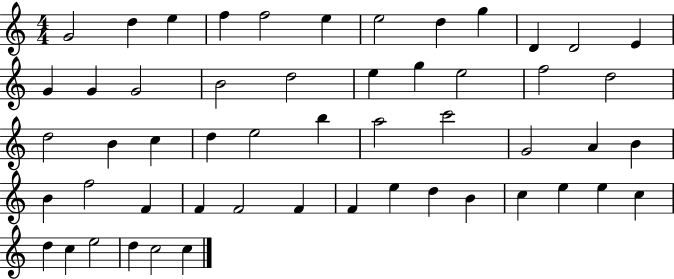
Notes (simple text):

G4/h D5/q E5/q F5/q F5/h E5/q E5/h D5/q G5/q D4/q D4/h E4/q G4/q G4/q G4/h B4/h D5/h E5/q G5/q E5/h F5/h D5/h D5/h B4/q C5/q D5/q E5/h B5/q A5/h C6/h G4/h A4/q B4/q B4/q F5/h F4/q F4/q F4/h F4/q F4/q E5/q D5/q B4/q C5/q E5/q E5/q C5/q D5/q C5/q E5/h D5/q C5/h C5/q